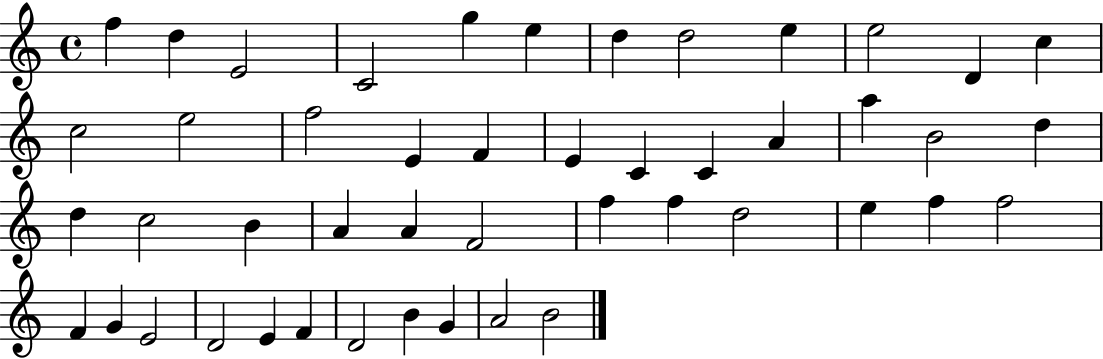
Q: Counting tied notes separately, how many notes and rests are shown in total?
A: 47